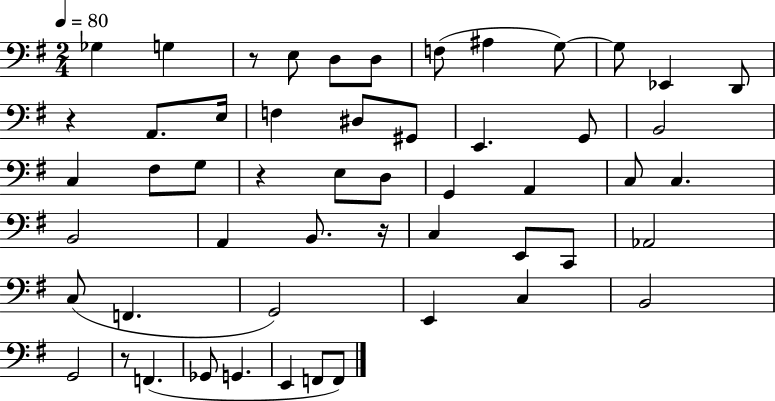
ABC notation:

X:1
T:
M:2/4
L:1/8
Q:1/4=80
K:G clef=bass
_G,2 =G,2 | z E, D, D, | (=F, ^A,2 G,-) | G, _E,,2 D,, |
z2 A,,3/2 E,/2 | =F,2 ^D, ^G,, | E,,3 G,, | B,,4 |
C,2 F, G, | z2 E, D, | G,,2 A,,2 | C, C,3 |
B,,4 | A,,2 B,,3/2 z/2 | C,2 E,, C,, | _A,,4 |
(C, =F,,3 | G,,4) | E,,2 C,2 | B,,4 |
G,,4 | z (=F,,3 | _G,, =G,,3 | E,,2 =F,, =F,,) |]